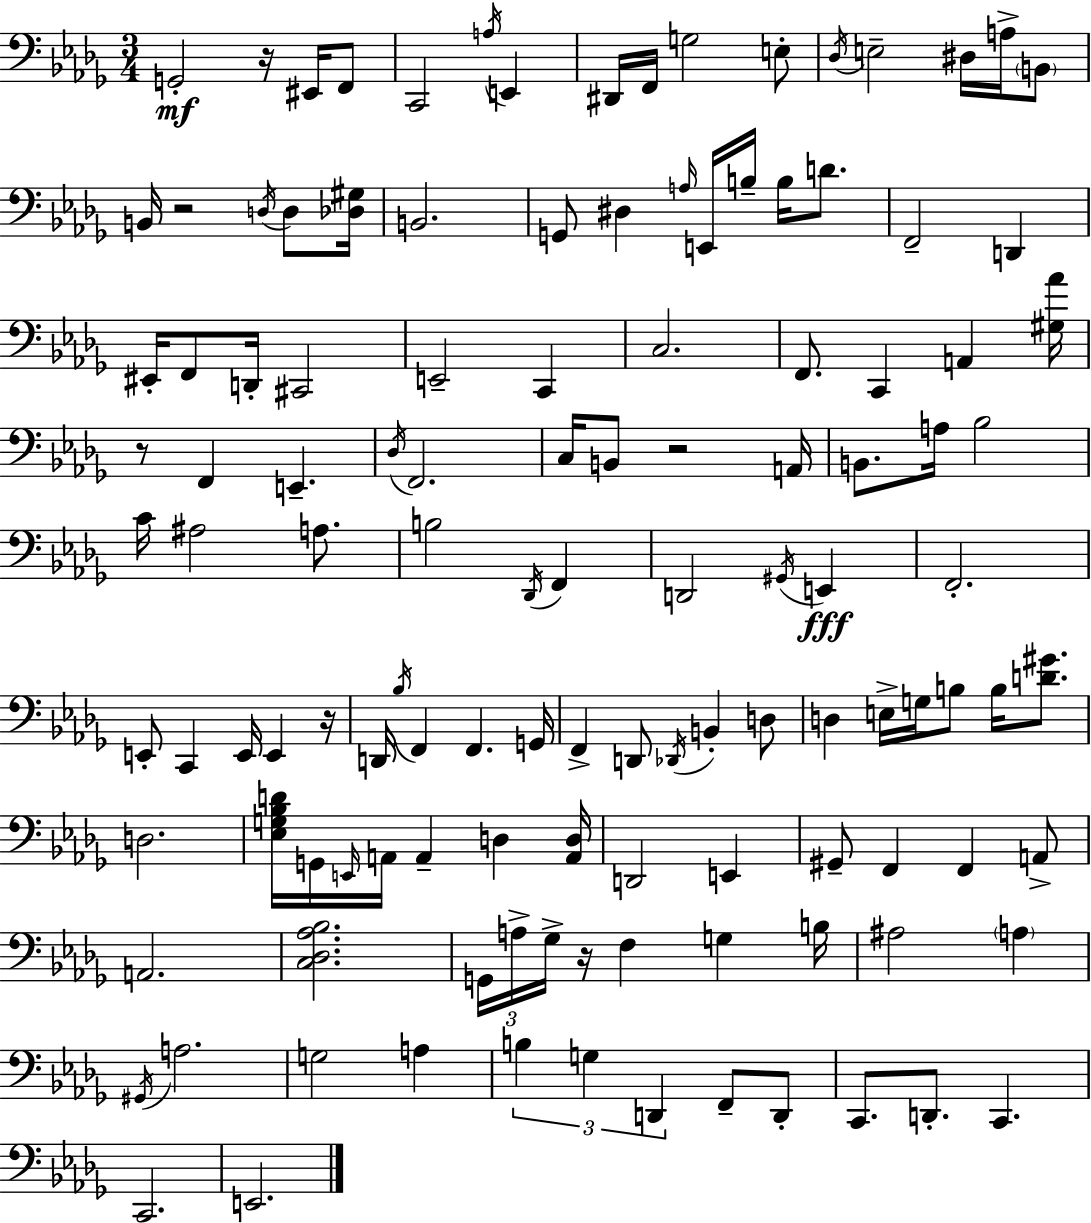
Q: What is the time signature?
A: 3/4